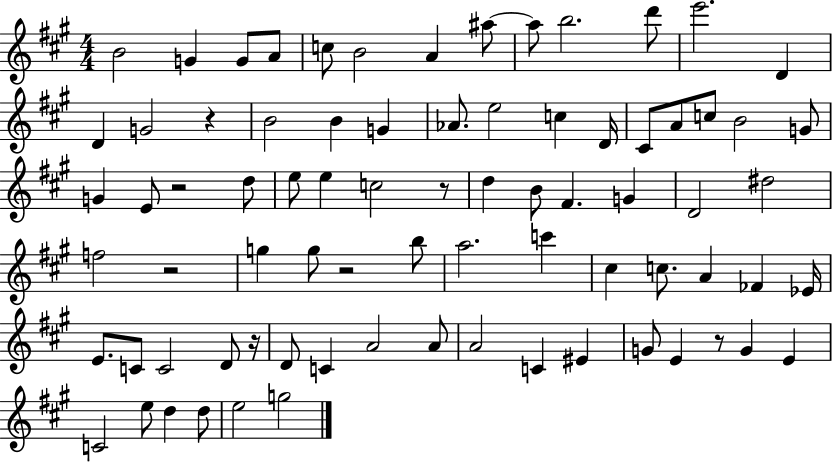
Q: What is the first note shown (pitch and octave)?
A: B4